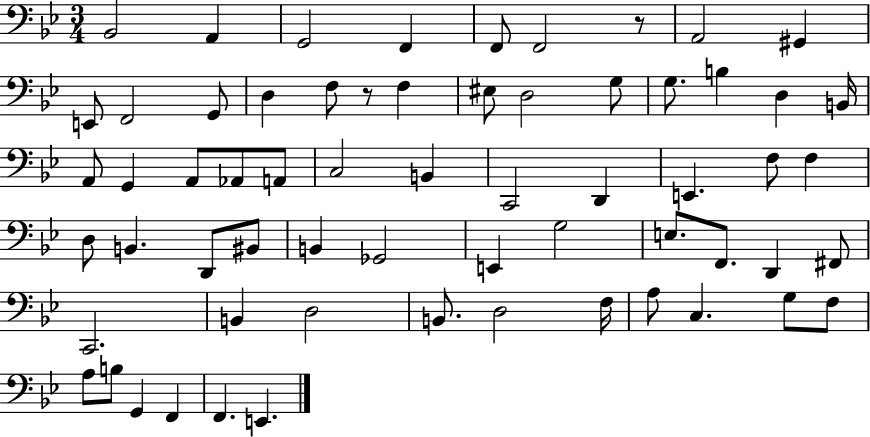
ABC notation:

X:1
T:
M:3/4
L:1/8
K:Bb clef=bass
B,,4 A,,2 | G,,4 F,,2 | F,, F,,4 z | A,,4 ^G,,2 |
=E,, F,,4 G,, | D,2 F, z F,2 | ^E, D,4 G, | G,3/2 =B,2 D,2 =B,,/2 |
A,, G,,2 A,, _A,, =A,, | C,4 =B,,2 | C,,4 D,,2 | =E,,3 F, F,2 |
D, =B,,3 D,, ^B,, | =B,,2 _G,,4 | =E,,2 G,4 | =E,3/2 F,,3/2 D,,2 ^F,, |
C,,6 | =B,,2 D,4 | =B,,3/2 D,4 F,/2 | A, C,3 G, F, |
A, =B, G,,2 F,,2 | F,,3 =E,,3 |]